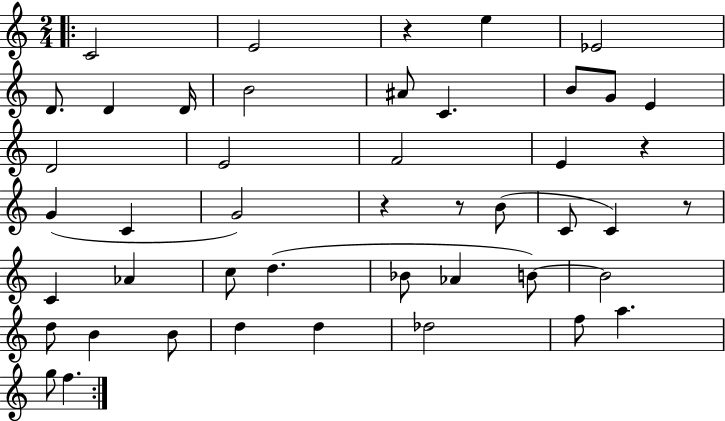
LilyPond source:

{
  \clef treble
  \numericTimeSignature
  \time 2/4
  \key c \major
  \repeat volta 2 { \bar ".|:" c'2 | e'2 | r4 e''4 | ees'2 | \break d'8. d'4 d'16 | b'2 | ais'8 c'4. | b'8 g'8 e'4 | \break d'2 | e'2 | f'2 | e'4 r4 | \break g'4( c'4 | g'2) | r4 r8 b'8( | c'8 c'4) r8 | \break c'4 aes'4 | c''8 d''4.( | bes'8 aes'4 b'8~) | b'2 | \break d''8 b'4 b'8 | d''4 d''4 | des''2 | f''8 a''4. | \break g''8 f''4. | }
}